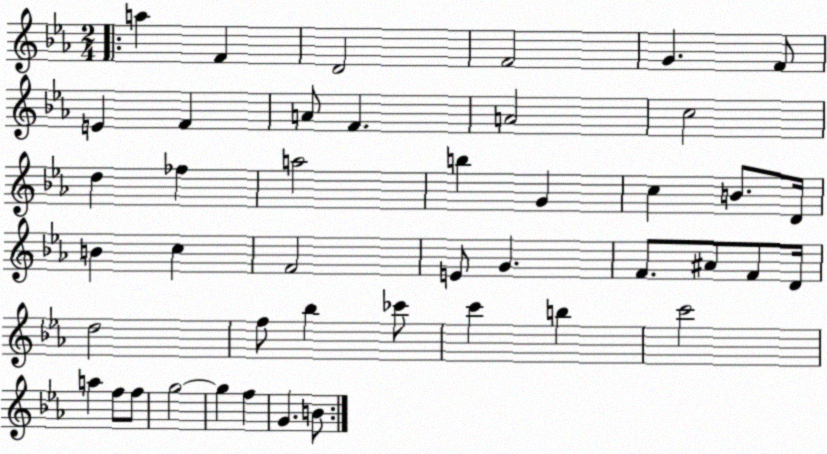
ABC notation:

X:1
T:
M:2/4
L:1/8
K:Eb
|: =a2 F2 | D4 | F4 | G3 F |
=E2 F2 | =A F3 | =A4 | c4 |
d2 _f2 | =a4 | =b2 G2 | c2 =B3/2 D/2 |
=B2 c2 | F4 | =E G3 | F3/2 ^A F D/2 |
d4 | f b2 _c' | c'2 =b2 | c'4 |
=a2 f f | g4- | g2 f2 | G3 =B :|